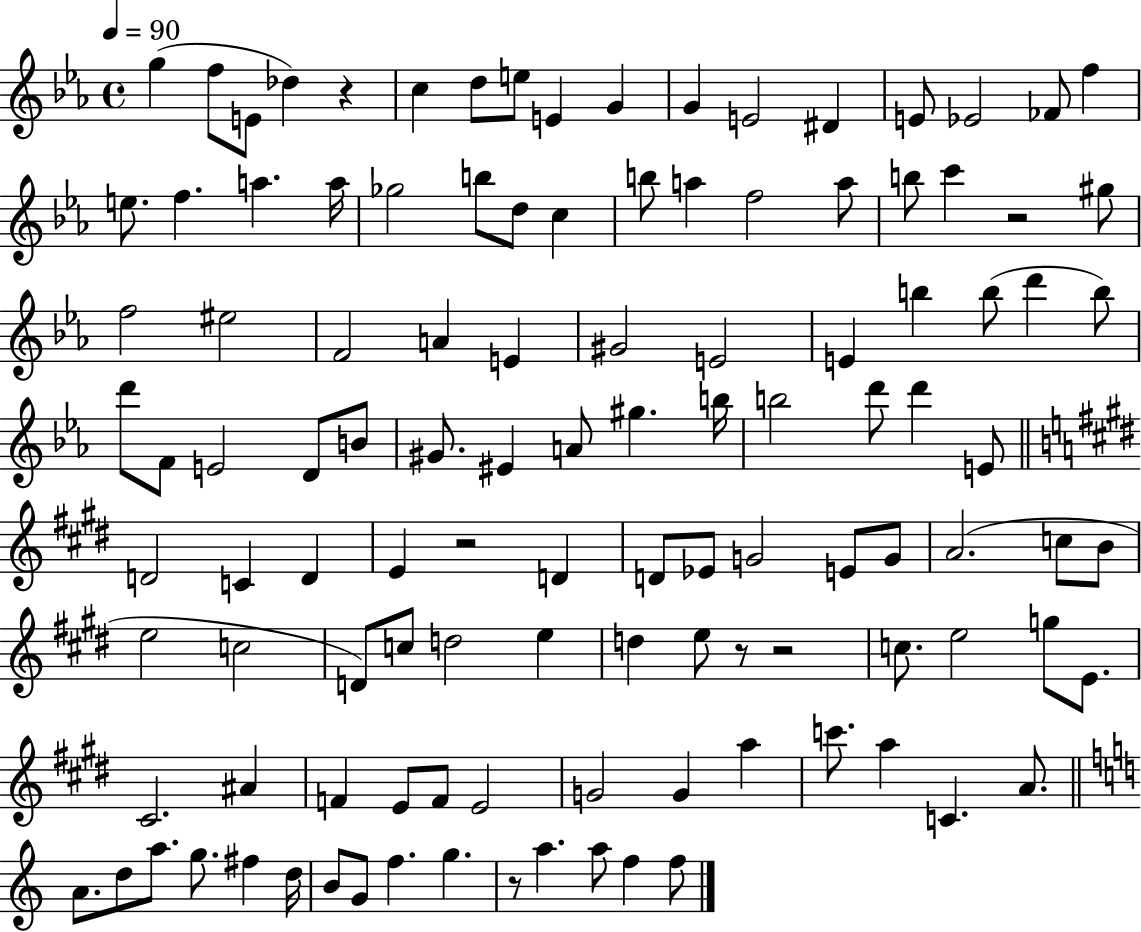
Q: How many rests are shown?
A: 6